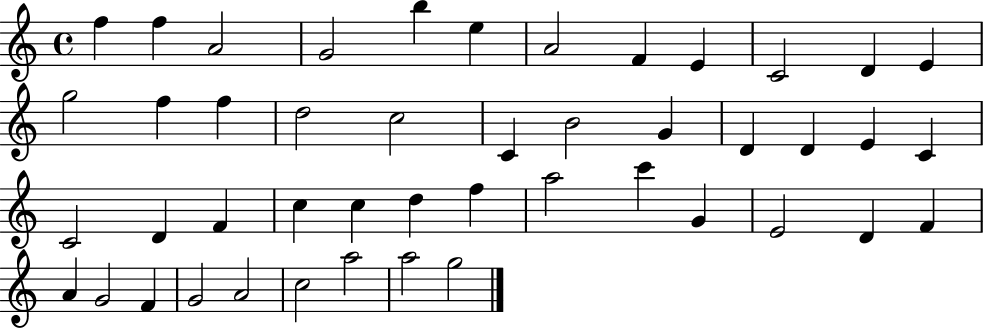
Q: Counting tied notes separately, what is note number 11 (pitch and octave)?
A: D4